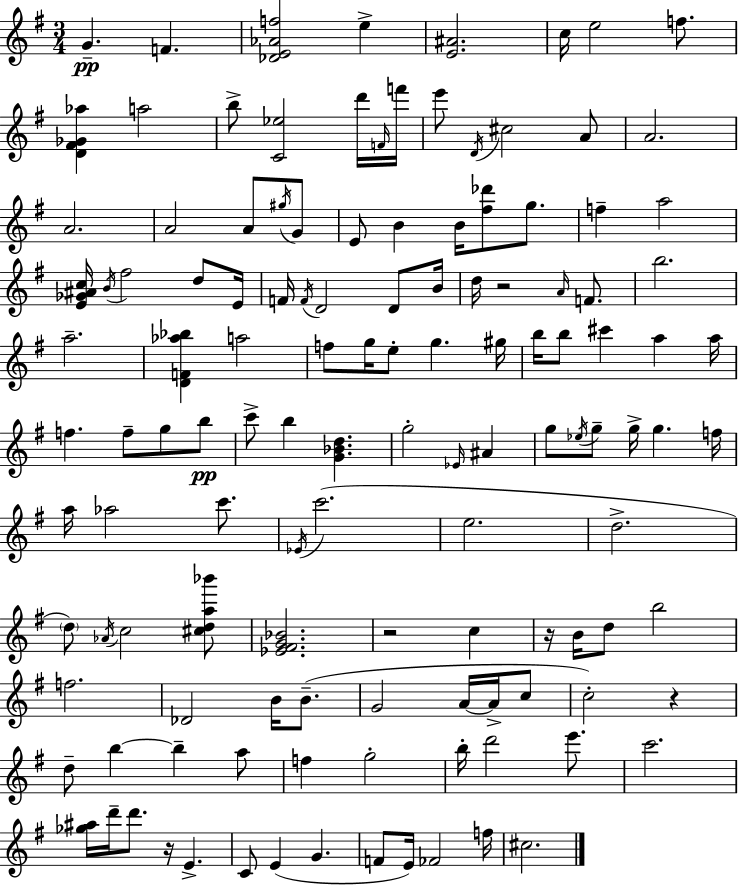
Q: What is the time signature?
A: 3/4